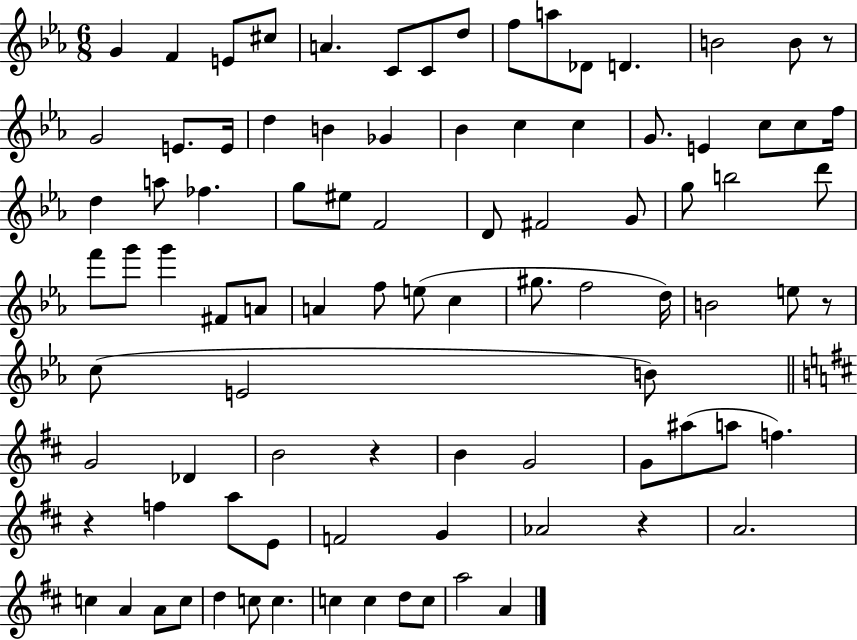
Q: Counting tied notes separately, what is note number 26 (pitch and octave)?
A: C5